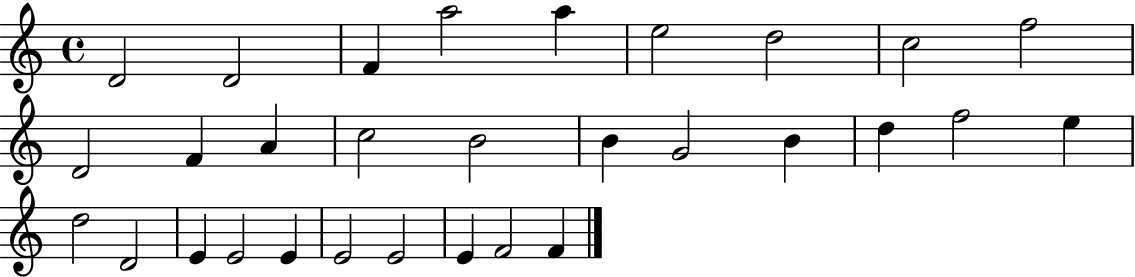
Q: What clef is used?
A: treble